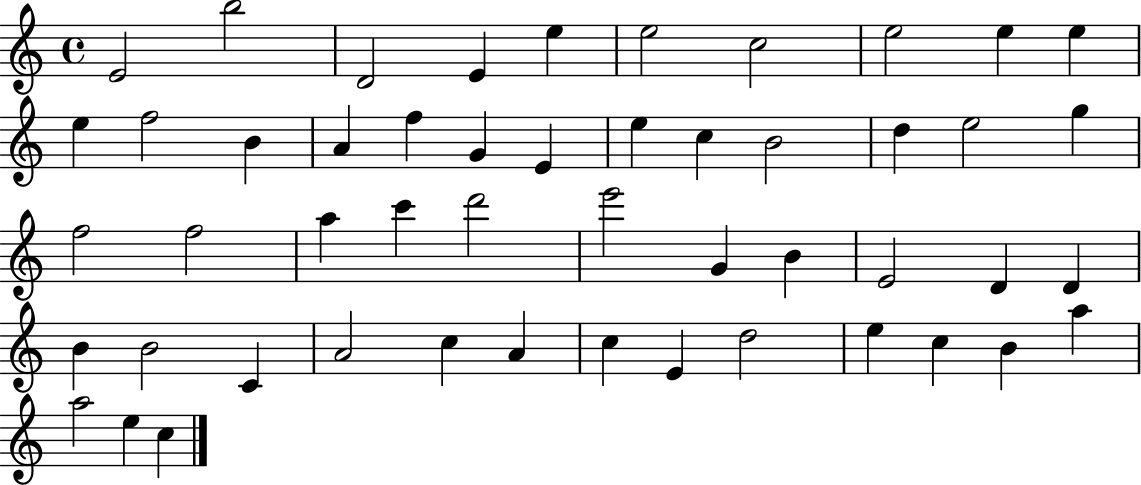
E4/h B5/h D4/h E4/q E5/q E5/h C5/h E5/h E5/q E5/q E5/q F5/h B4/q A4/q F5/q G4/q E4/q E5/q C5/q B4/h D5/q E5/h G5/q F5/h F5/h A5/q C6/q D6/h E6/h G4/q B4/q E4/h D4/q D4/q B4/q B4/h C4/q A4/h C5/q A4/q C5/q E4/q D5/h E5/q C5/q B4/q A5/q A5/h E5/q C5/q